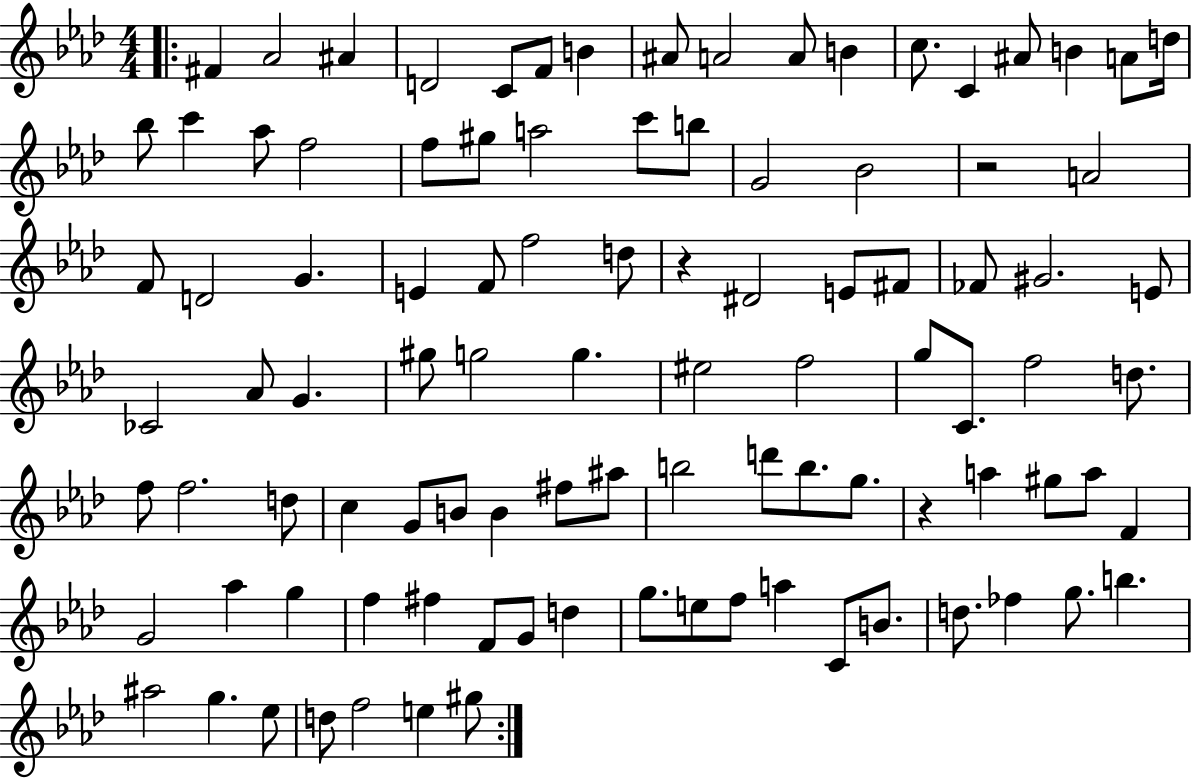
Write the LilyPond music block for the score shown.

{
  \clef treble
  \numericTimeSignature
  \time 4/4
  \key aes \major
  \repeat volta 2 { \bar ".|:" fis'4 aes'2 ais'4 | d'2 c'8 f'8 b'4 | ais'8 a'2 a'8 b'4 | c''8. c'4 ais'8 b'4 a'8 d''16 | \break bes''8 c'''4 aes''8 f''2 | f''8 gis''8 a''2 c'''8 b''8 | g'2 bes'2 | r2 a'2 | \break f'8 d'2 g'4. | e'4 f'8 f''2 d''8 | r4 dis'2 e'8 fis'8 | fes'8 gis'2. e'8 | \break ces'2 aes'8 g'4. | gis''8 g''2 g''4. | eis''2 f''2 | g''8 c'8. f''2 d''8. | \break f''8 f''2. d''8 | c''4 g'8 b'8 b'4 fis''8 ais''8 | b''2 d'''8 b''8. g''8. | r4 a''4 gis''8 a''8 f'4 | \break g'2 aes''4 g''4 | f''4 fis''4 f'8 g'8 d''4 | g''8. e''8 f''8 a''4 c'8 b'8. | d''8. fes''4 g''8. b''4. | \break ais''2 g''4. ees''8 | d''8 f''2 e''4 gis''8 | }
}